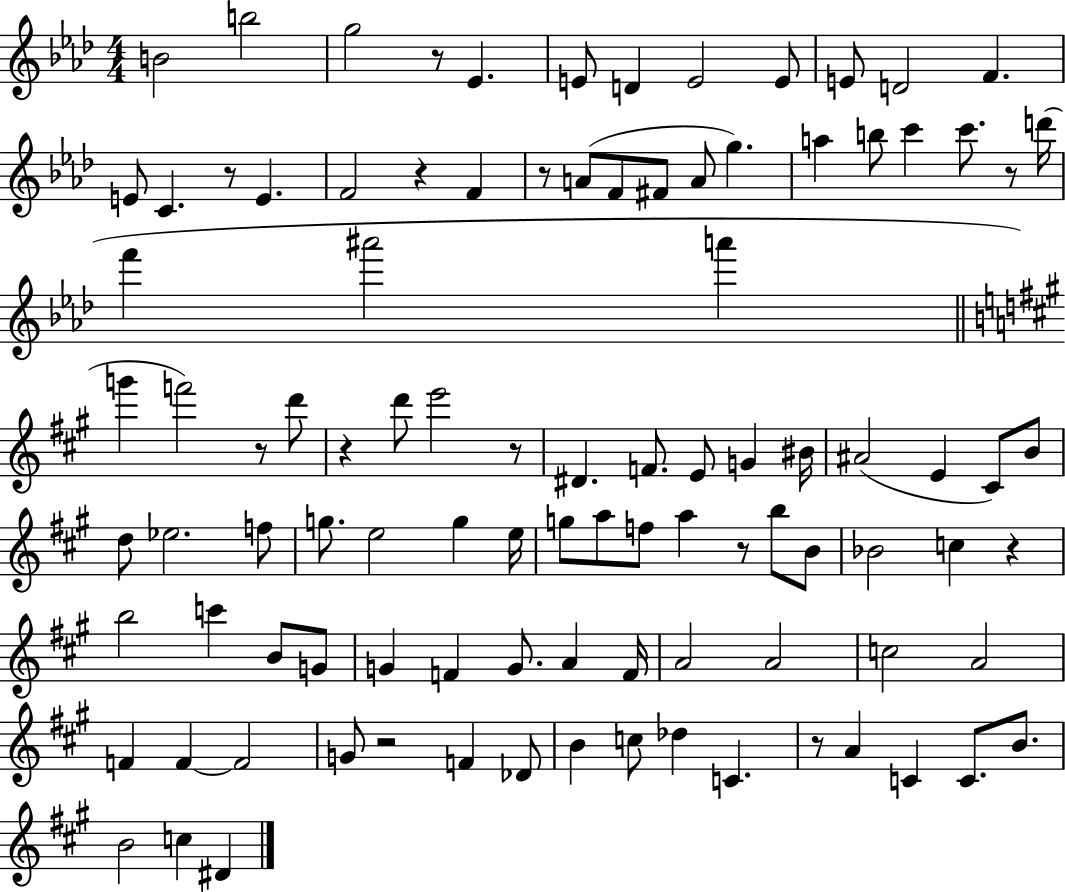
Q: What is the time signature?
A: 4/4